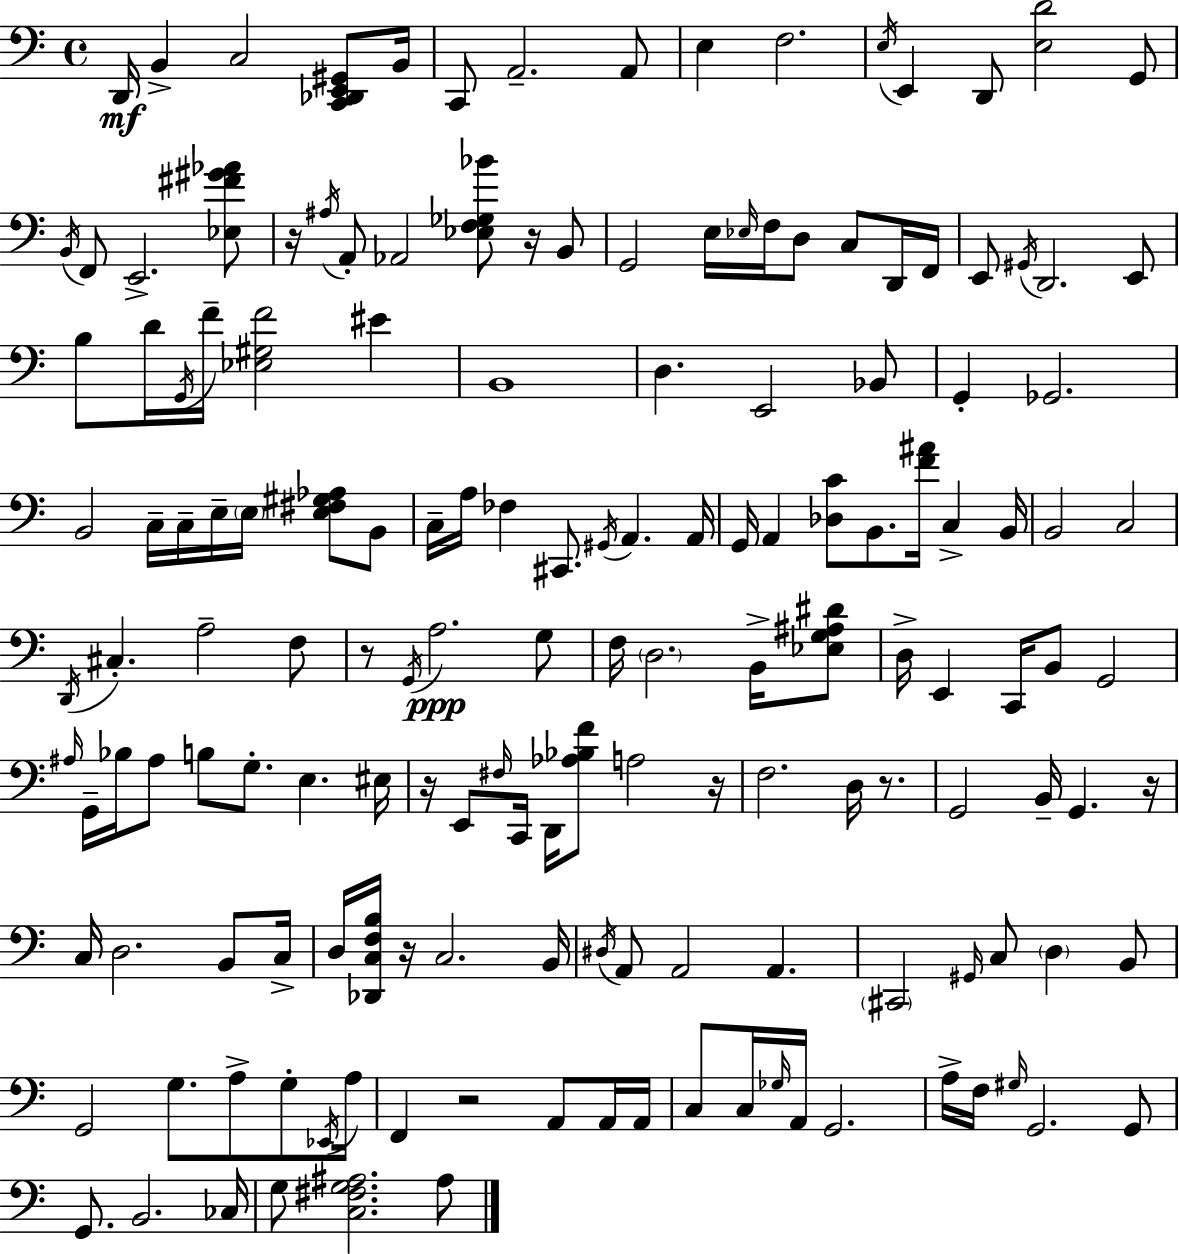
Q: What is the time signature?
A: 4/4